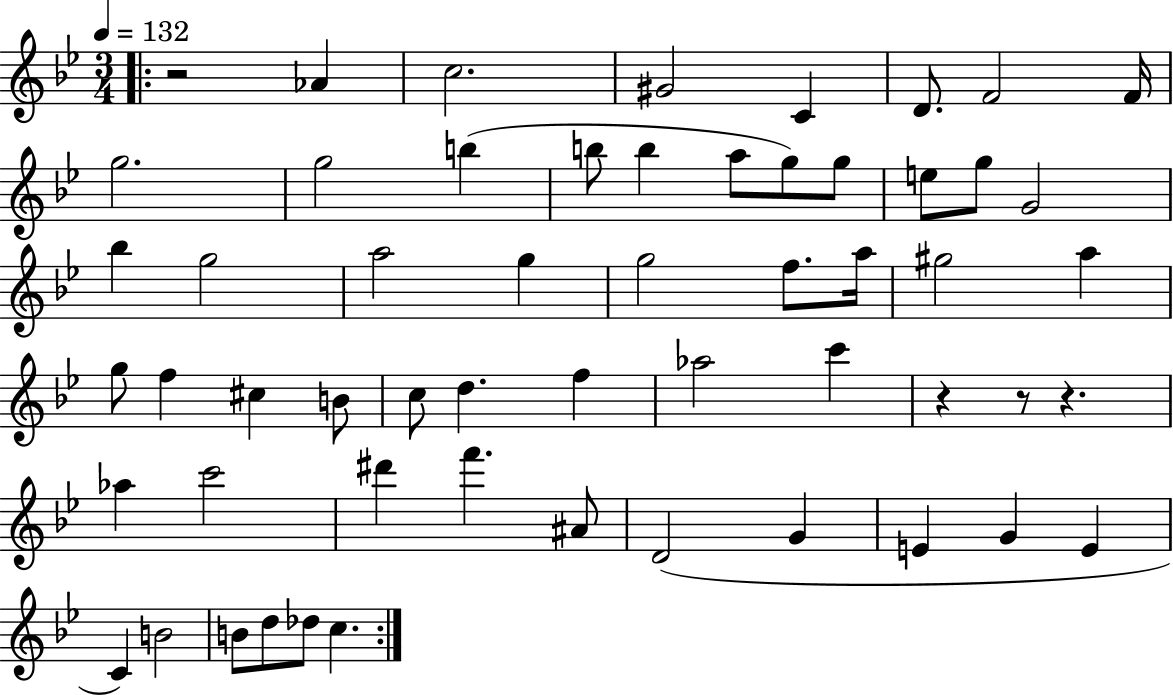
{
  \clef treble
  \numericTimeSignature
  \time 3/4
  \key bes \major
  \tempo 4 = 132
  \repeat volta 2 { \bar ".|:" r2 aes'4 | c''2. | gis'2 c'4 | d'8. f'2 f'16 | \break g''2. | g''2 b''4( | b''8 b''4 a''8 g''8) g''8 | e''8 g''8 g'2 | \break bes''4 g''2 | a''2 g''4 | g''2 f''8. a''16 | gis''2 a''4 | \break g''8 f''4 cis''4 b'8 | c''8 d''4. f''4 | aes''2 c'''4 | r4 r8 r4. | \break aes''4 c'''2 | dis'''4 f'''4. ais'8 | d'2( g'4 | e'4 g'4 e'4 | \break c'4) b'2 | b'8 d''8 des''8 c''4. | }
}